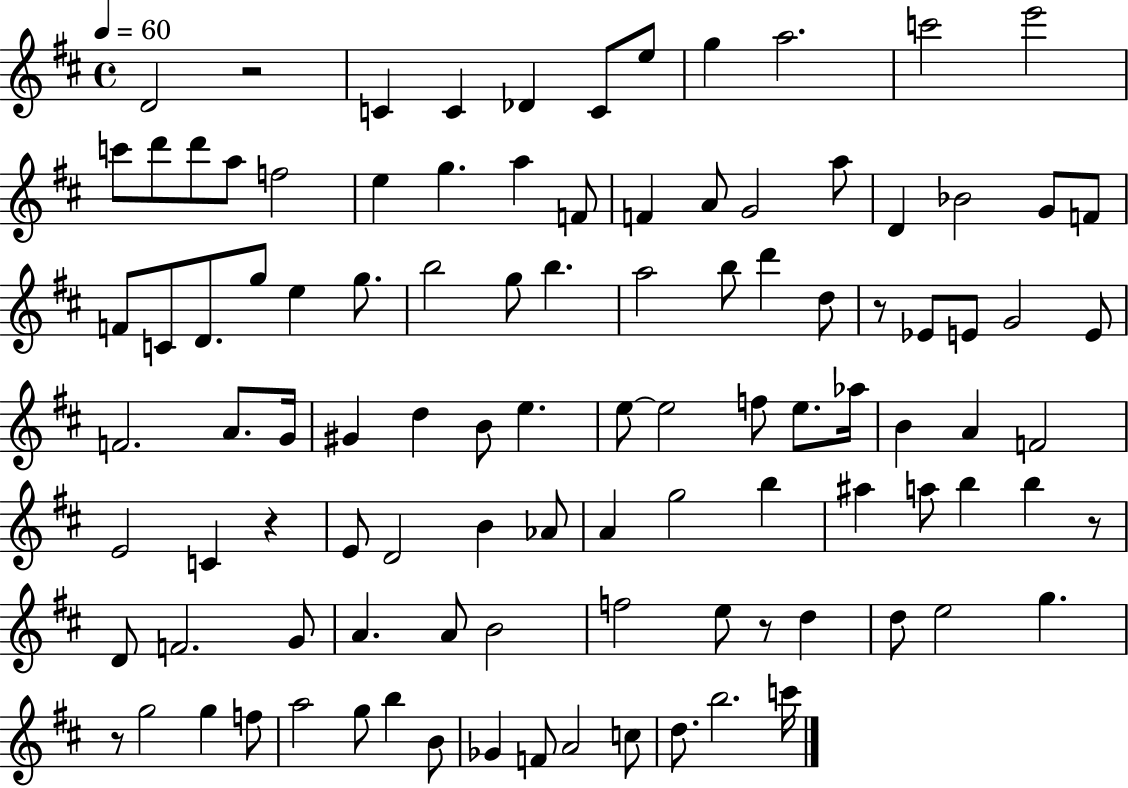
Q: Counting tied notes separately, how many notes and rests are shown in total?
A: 104